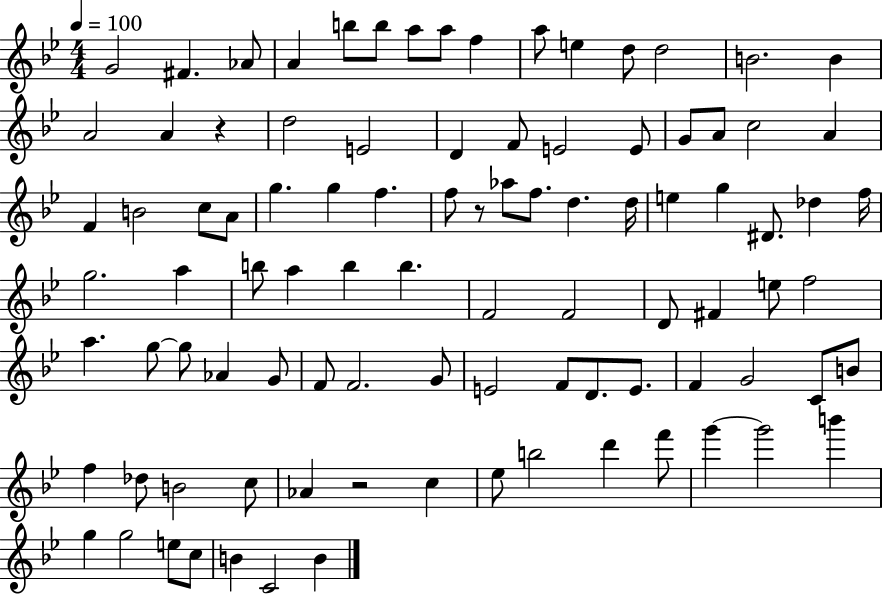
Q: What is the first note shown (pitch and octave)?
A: G4